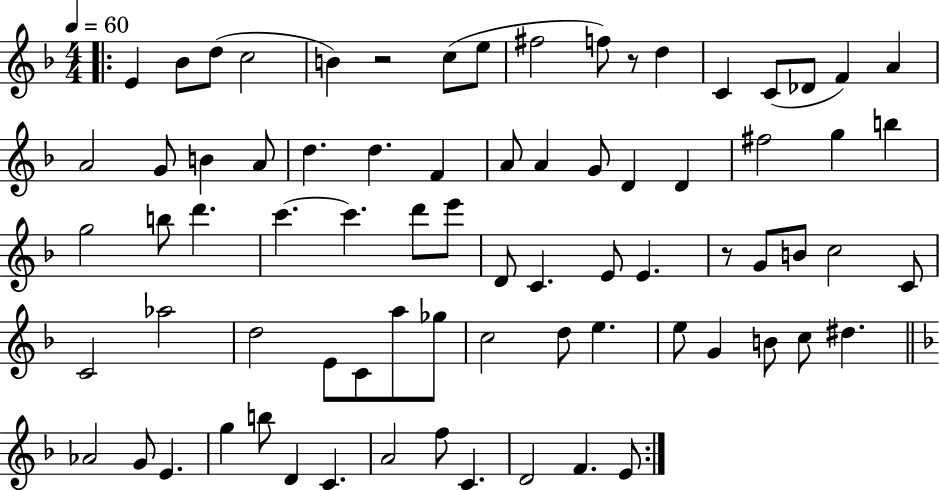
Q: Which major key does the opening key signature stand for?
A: F major